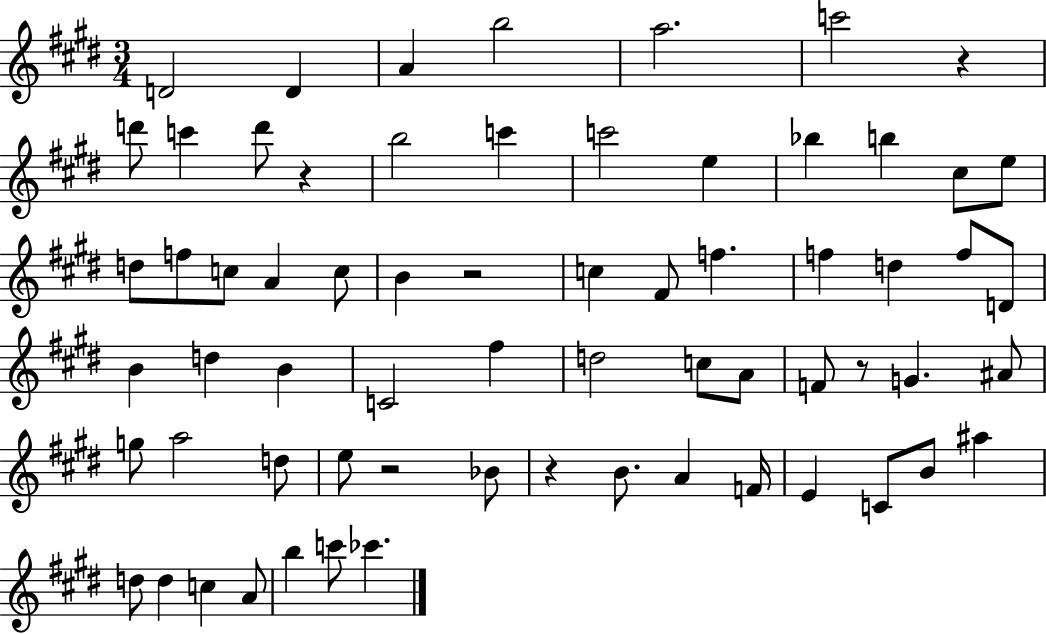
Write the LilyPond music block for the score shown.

{
  \clef treble
  \numericTimeSignature
  \time 3/4
  \key e \major
  d'2 d'4 | a'4 b''2 | a''2. | c'''2 r4 | \break d'''8 c'''4 d'''8 r4 | b''2 c'''4 | c'''2 e''4 | bes''4 b''4 cis''8 e''8 | \break d''8 f''8 c''8 a'4 c''8 | b'4 r2 | c''4 fis'8 f''4. | f''4 d''4 f''8 d'8 | \break b'4 d''4 b'4 | c'2 fis''4 | d''2 c''8 a'8 | f'8 r8 g'4. ais'8 | \break g''8 a''2 d''8 | e''8 r2 bes'8 | r4 b'8. a'4 f'16 | e'4 c'8 b'8 ais''4 | \break d''8 d''4 c''4 a'8 | b''4 c'''8 ces'''4. | \bar "|."
}